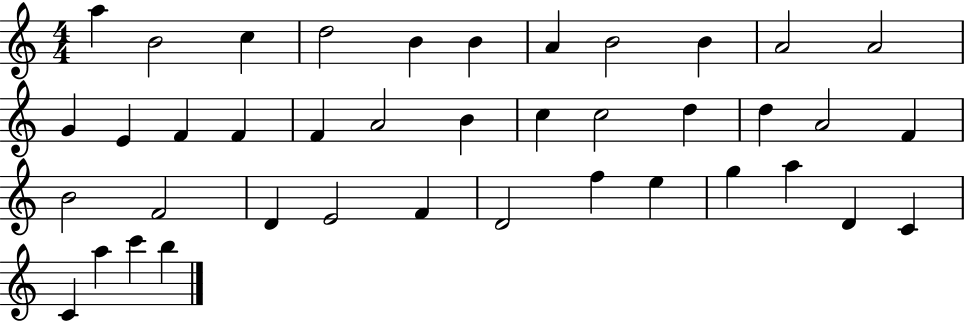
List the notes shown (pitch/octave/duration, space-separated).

A5/q B4/h C5/q D5/h B4/q B4/q A4/q B4/h B4/q A4/h A4/h G4/q E4/q F4/q F4/q F4/q A4/h B4/q C5/q C5/h D5/q D5/q A4/h F4/q B4/h F4/h D4/q E4/h F4/q D4/h F5/q E5/q G5/q A5/q D4/q C4/q C4/q A5/q C6/q B5/q